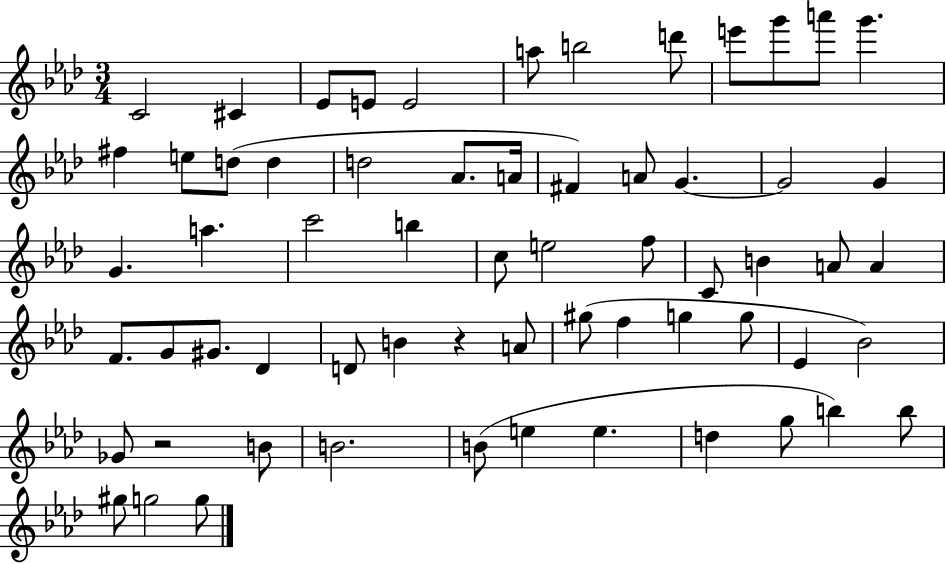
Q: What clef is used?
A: treble